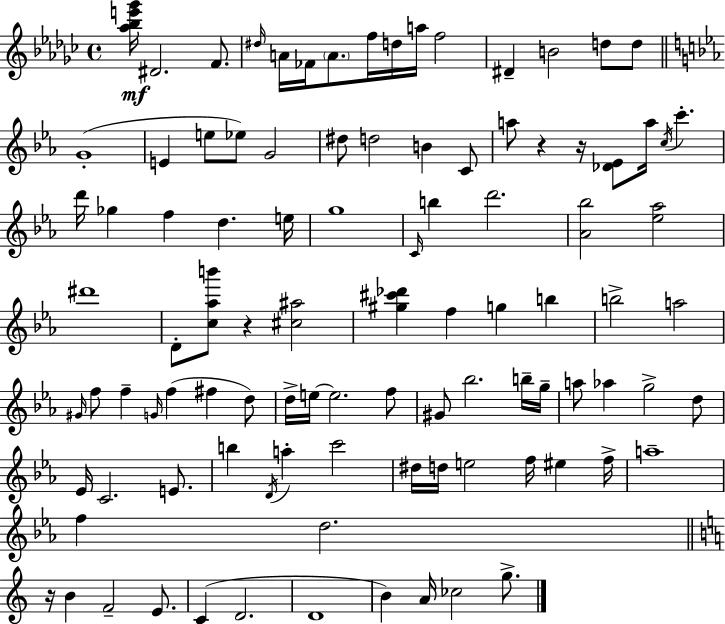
X:1
T:
M:C
L:1/8
K:Ebm
!mf![ab=e'g']/2 ^D6 F3/2 | {^d/2} =A/2 _F/2 =A3/2 =f/2 =d/2 =a/2 =f4 | !tenuto!^D2 =B4 =d =d ||
K:Eb
(.G8 | =E2 =e _e) G4 | ^d =d4 =B2 C | =a z2 z/2 [_DE] =a/2 {/c/2} .c'3 |
d'/2 _g2 f2 d3 =e/2 | g8 | {C/2} =b2 d'6 | [Ab]4 [ea]4 |
^d'8 | .D [ca=b'] z2 [^c^a]4 | [^g^c'_d']2 f2 =g2 =b2 | !accent!=b4 =a4 |
{^G/2} f !tenuto!f2 {=G/2} (f2 ^f2 d) | !accent!d/2 =e/2- =e6 f | ^G b6 !tenuto!=b/2 !tenuto!=g/2 | =a _a2 !accent!g4 d |
E/2 C6 =E3/2 | =b2 {/D/2} .=a2 c'4 | ^d/2 =d/2 =e4 f/2 ^e2 !accent!f/2 | !tenuto!=a8 |
f2 d6 ||
K:C
z/2 B2 !tenuto!F4 E3/2 | (C2 D6 | D8 | B2) A/2 _c4 !accent!g3/2 |]